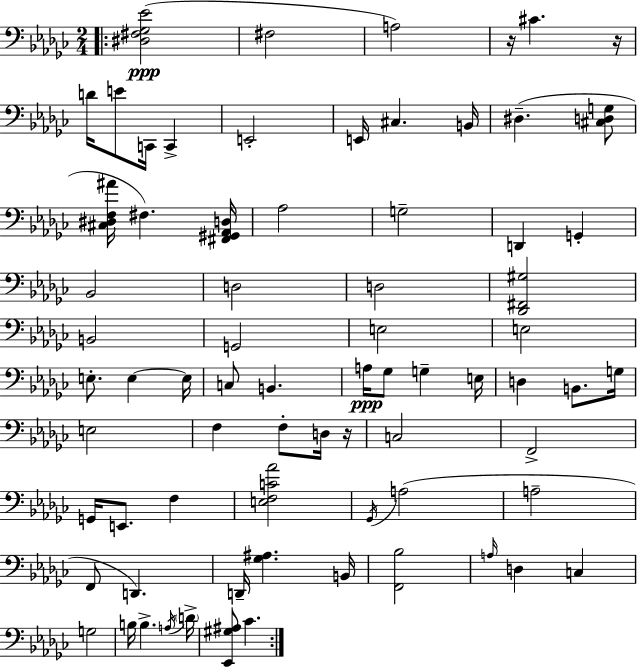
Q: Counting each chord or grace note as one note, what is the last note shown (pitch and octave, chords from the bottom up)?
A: Cb4